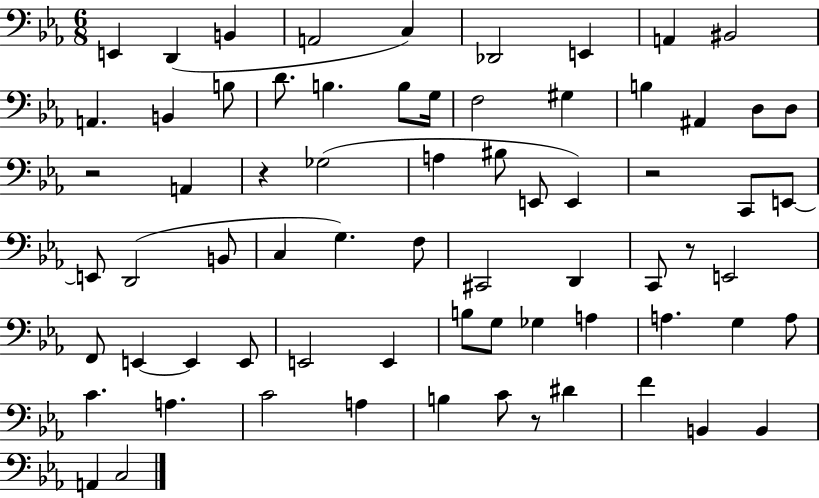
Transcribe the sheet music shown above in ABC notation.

X:1
T:
M:6/8
L:1/8
K:Eb clef=bass
=E,,2 (D,,2 =B,,2 | =A,,4 C,2) | _D,,4 =E,,2 | =A,,2 ^B,,4 |
=A,,3 =B,,2 =B, | D3/2 =B,3 =B, G,/2 | F,4 ^G,2 | =B,2 ^A,,2 D, D, |
z4 =A,,2 | z2 (_G,4 | =A,2 ^B, =E,, =E,,2) | z4 C,, =E,,- |
=E,, (D,,4 =B,, | C,2 G,3) F, | ^C,,4 D,,2 | C,, z =E,,4 |
F,, =E,,2- =E,,2 =E,, | =E,,4 =E,,2 | =B, G, _G,2 =A,2 | =A,3 G,2 =A, |
C3 =A,3 | C4 =A,2 | =B,2 C z ^D2 | F2 =B,,2 =B,,2 |
=A,,2 C,4 |]